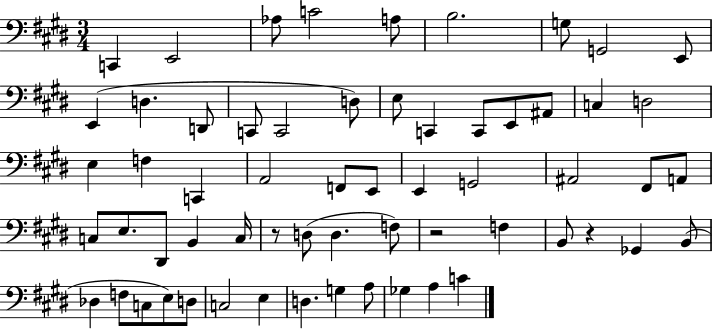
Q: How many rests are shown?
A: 3